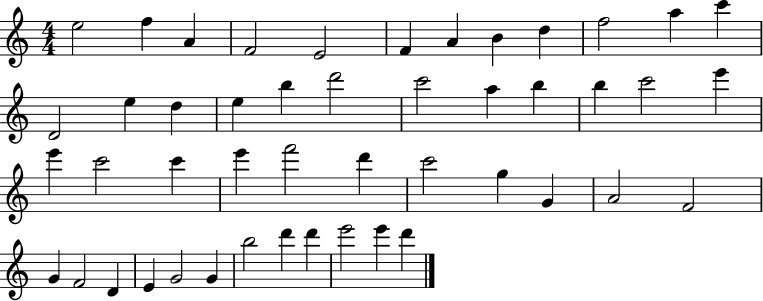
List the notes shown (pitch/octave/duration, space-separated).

E5/h F5/q A4/q F4/h E4/h F4/q A4/q B4/q D5/q F5/h A5/q C6/q D4/h E5/q D5/q E5/q B5/q D6/h C6/h A5/q B5/q B5/q C6/h E6/q E6/q C6/h C6/q E6/q F6/h D6/q C6/h G5/q G4/q A4/h F4/h G4/q F4/h D4/q E4/q G4/h G4/q B5/h D6/q D6/q E6/h E6/q D6/q